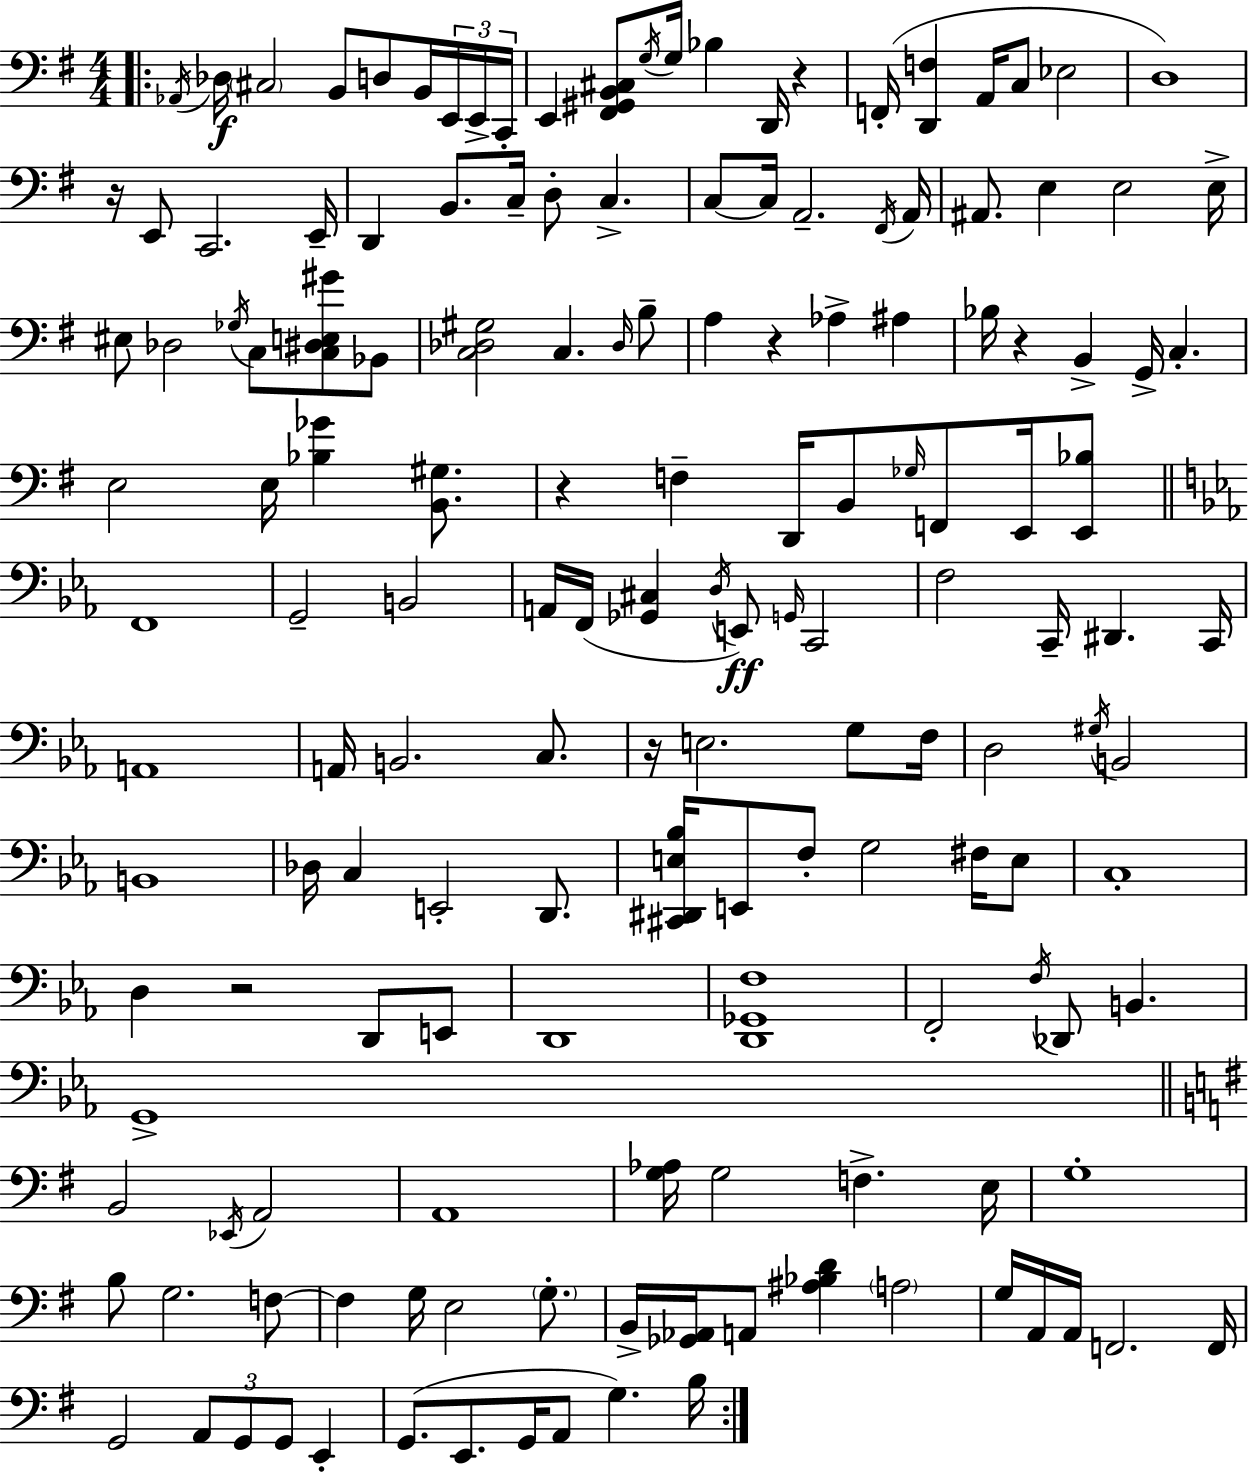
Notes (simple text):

{Ab2/s} Db3/s C#3/h B2/e D3/e B2/s 3(E2/s E2/s C2/s) E2/q [F#2,G#2,B2,C#3]/e {G3/s} G3/s Bb3/q D2/s R/q F2/s [D2,F3]/q A2/s C3/e Eb3/h D3/w R/s E2/e C2/h. E2/s D2/q B2/e. C3/s D3/e C3/q. C3/e C3/s A2/h. {F#2/s} A2/s A#2/e. E3/q E3/h E3/s E#3/e Db3/h {Gb3/s} C3/e [C3,D#3,E3,G#4]/e Bb2/e [C3,Db3,G#3]/h C3/q. {Db3/s} B3/e A3/q R/q Ab3/q A#3/q Bb3/s R/q B2/q G2/s C3/q. E3/h E3/s [Bb3,Gb4]/q [B2,G#3]/e. R/q F3/q D2/s B2/e {Gb3/s} F2/e E2/s [E2,Bb3]/e F2/w G2/h B2/h A2/s F2/s [Gb2,C#3]/q {D3/s} E2/e {G2/s} C2/h F3/h C2/s D#2/q. C2/s A2/w A2/s B2/h. C3/e. R/s E3/h. G3/e F3/s D3/h {G#3/s} B2/h B2/w Db3/s C3/q E2/h D2/e. [C#2,D#2,E3,Bb3]/s E2/e F3/e G3/h F#3/s E3/e C3/w D3/q R/h D2/e E2/e D2/w [D2,Gb2,F3]/w F2/h {F3/s} Db2/e B2/q. G2/w B2/h {Eb2/s} A2/h A2/w [G3,Ab3]/s G3/h F3/q. E3/s G3/w B3/e G3/h. F3/e F3/q G3/s E3/h G3/e. B2/s [Gb2,Ab2]/s A2/e [A#3,Bb3,D4]/q A3/h G3/s A2/s A2/s F2/h. F2/s G2/h 3(A2/e G2/e G2/e) E2/q G2/e. E2/e. G2/s A2/e G3/q. B3/s